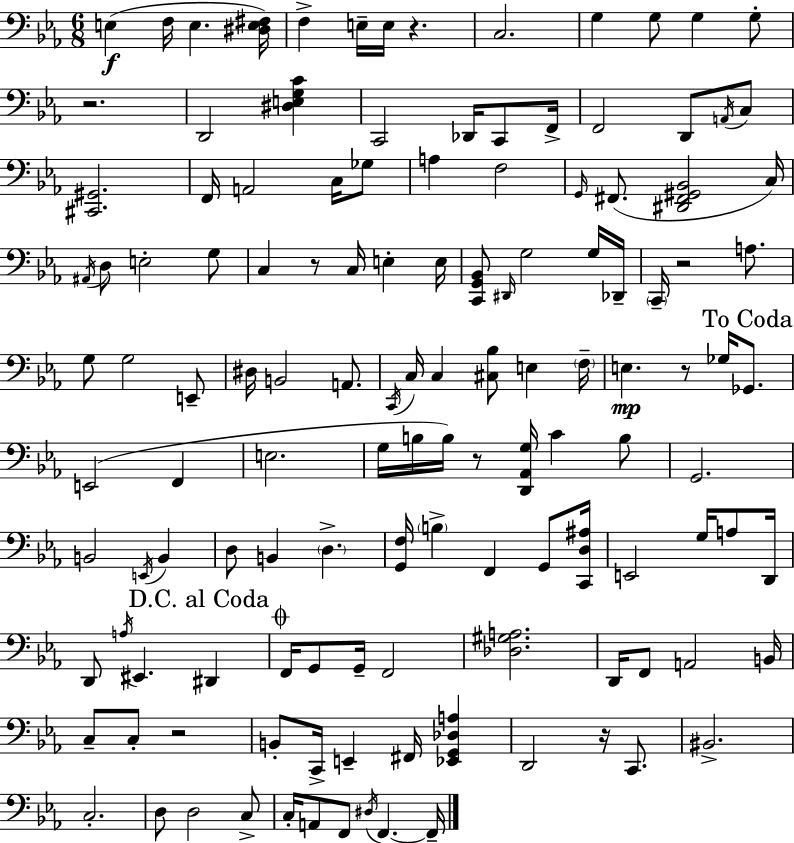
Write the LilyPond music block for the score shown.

{
  \clef bass
  \numericTimeSignature
  \time 6/8
  \key ees \major
  e4(\f f16 e4. <dis e fis>16) | f4-> e16-- e16 r4. | c2. | g4 g8 g4 g8-. | \break r2. | d,2 <dis e g c'>4 | c,2 des,16 c,8 f,16-> | f,2 d,8 \acciaccatura { a,16 } c8 | \break <cis, gis,>2. | f,16 a,2 c16 ges8 | a4 f2 | \grace { g,16 } fis,8.( <dis, fis, gis, bes,>2 c16) | \break \acciaccatura { ais,16 } d8 e2-. g8 | c4 r8 c16 e4-. e16 | <c, g, bes,>8 \grace { dis,16 } g2 g16 des,16-- | \parenthesize c,16-- r2 a8. | \break g8 g2 e,8-- | dis16 b,2 a,8. | \acciaccatura { c,16 } c16 c4 <cis bes>8 e4 \parenthesize f16-- | e4.\mp r8 ges16 ges,8. | \break \once \override Score.RehearsalMark.break-visibility = #begin-of-line-invisible \once \override Score.RehearsalMark.self-alignment-X = #RIGHT \mark "To Coda" e,2( f,4 | e2. | g16 b16 b16) r8 <d, aes, g>16 c'4 b8 | g,2. | \break b,2 \acciaccatura { e,16 } b,4 | d8 b,4 \parenthesize d4.-> | <g, f>16 \parenthesize b4-> f,4 g,8 <c, d ais>16 | e,2 g16 a8 d,16 | \break d,8 \acciaccatura { a16 } eis,4. dis,4 | \once \override Score.RehearsalMark.break-visibility = #begin-of-line-invisible \once \override Score.RehearsalMark.self-alignment-X = #RIGHT \mark "D.C. al Coda" <>^\markup { \musicglyph "scripts.coda" } f,16 g,8 g,16-- f,2 | <des gis a>2. | d,16 f,8 a,2 b,16 | \break c8-- c8-. r2 | b,8-. c,16-> e,4-- fis,16 <ees, g, des a>4 | d,2 r16 c,8. | bis,2.-> | \break c2.-. | d8 d2 c8-> | c16-. a,8 f,8 \acciaccatura { dis16 } f,4.~ f,16-- | \bar "|."
}